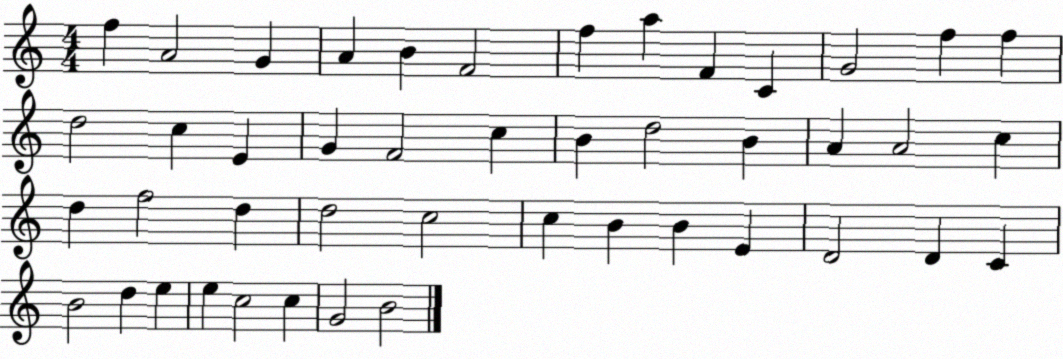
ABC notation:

X:1
T:
M:4/4
L:1/8
K:C
f2 A4 G2 | A2 B2 F4 | f2 a2 F2 C2 | G4 f2 f2 |
d4 c2 E2 | G2 F4 c2 | B2 d4 B2 | A2 A4 c2 |
d2 f4 d2 | d4 c4 | c2 B2 B2 E2 | D4 D2 C2 |
B4 d2 e2 | e2 c4 c2 | G4 B4 |]